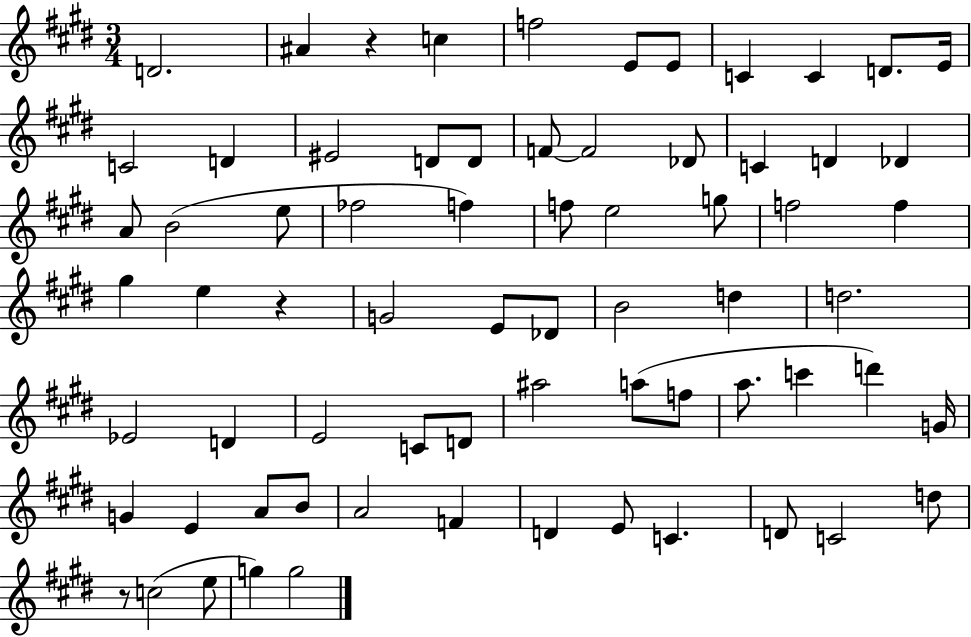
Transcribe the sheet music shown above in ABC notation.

X:1
T:
M:3/4
L:1/8
K:E
=D6 | ^A2 z2 =c2 | =f4 E E | =C2 =C2 =D3/2 E/2 |
=C4 =D2 | ^E4 =D =D | =F- =F4 _D | =C2 =D2 _D2 |
A (B4 e | _f4 =f2) | =f e4 =g | =f4 =f2 |
g2 e2 z2 | =G4 E _D | B4 =d2 | =d6 |
_E4 =D2 | E4 =C =D | ^a4 (=a =f | a3/2 =c'2 =d'2) =G/2 |
=G2 E2 A B | A4 =F2 | =D2 E =C3 | =D =C4 =d |
z (=c4 e | =g2) =g4 |]